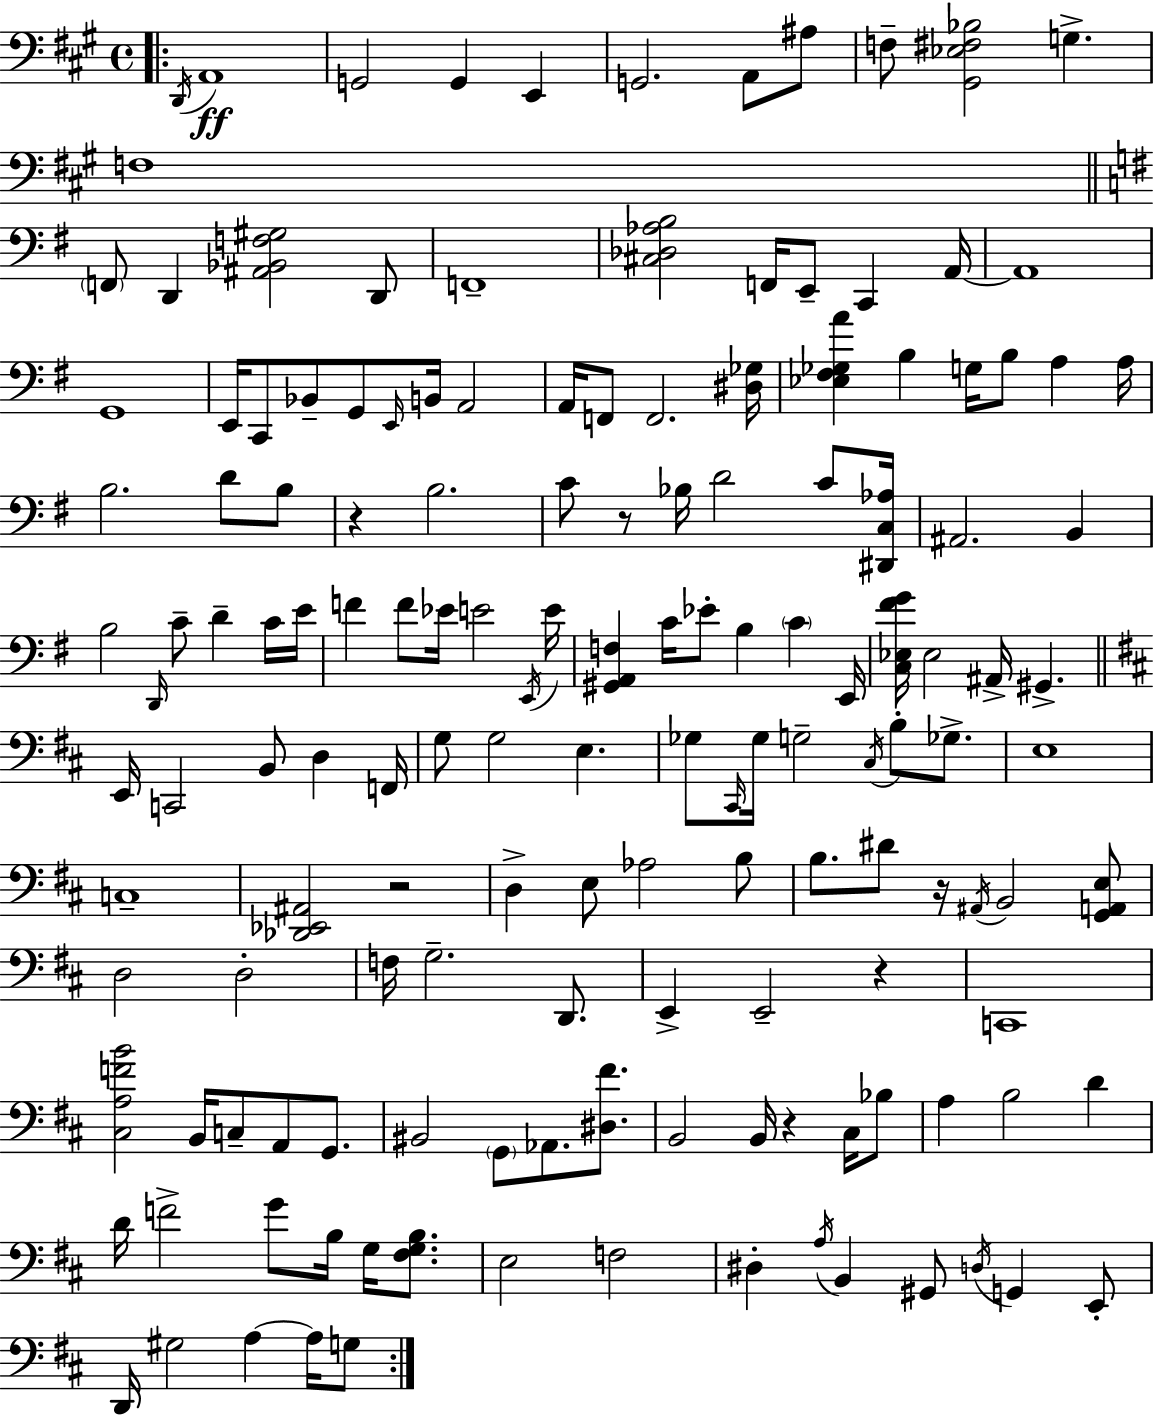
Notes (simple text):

{D2/s} A2/w G2/h G2/q E2/q G2/h. A2/e A#3/e F3/e [G#2,Eb3,F#3,Bb3]/h G3/q. F3/w F2/e D2/q [A#2,Bb2,F3,G#3]/h D2/e F2/w [C#3,Db3,Ab3,B3]/h F2/s E2/e C2/q A2/s A2/w G2/w E2/s C2/e Bb2/e G2/e {E2/s} B2/s A2/h A2/s F2/e F2/h. [D#3,Gb3]/s [Eb3,F#3,Gb3,A4]/q B3/q G3/s B3/e A3/q A3/s B3/h. D4/e B3/e R/q B3/h. C4/e R/e Bb3/s D4/h C4/e [D#2,C3,Ab3]/s A#2/h. B2/q B3/h {D2/s} C4/e D4/q C4/s E4/s F4/q F4/e Eb4/s E4/h {E2/s} E4/s [G#2,A2,F3]/q C4/s Eb4/e B3/q C4/q E2/s [C3,Eb3,F#4,G4]/s Eb3/h A#2/s G#2/q. E2/s C2/h B2/e D3/q F2/s G3/e G3/h E3/q. Gb3/e {C#2/s} Gb3/s G3/h {C#3/s} B3/e Gb3/e. E3/w C3/w [Db2,Eb2,A#2]/h R/h D3/q E3/e Ab3/h B3/e B3/e. D#4/e R/s {A#2/s} B2/h [G2,A2,E3]/e D3/h D3/h F3/s G3/h. D2/e. E2/q E2/h R/q C2/w [C#3,A3,F4,B4]/h B2/s C3/e A2/e G2/e. B#2/h G2/e Ab2/e. [D#3,F#4]/e. B2/h B2/s R/q C#3/s Bb3/e A3/q B3/h D4/q D4/s F4/h G4/e B3/s G3/s [F#3,G3,B3]/e. E3/h F3/h D#3/q {A3/s} B2/q G#2/e {D3/s} G2/q E2/e D2/s G#3/h A3/q A3/s G3/e